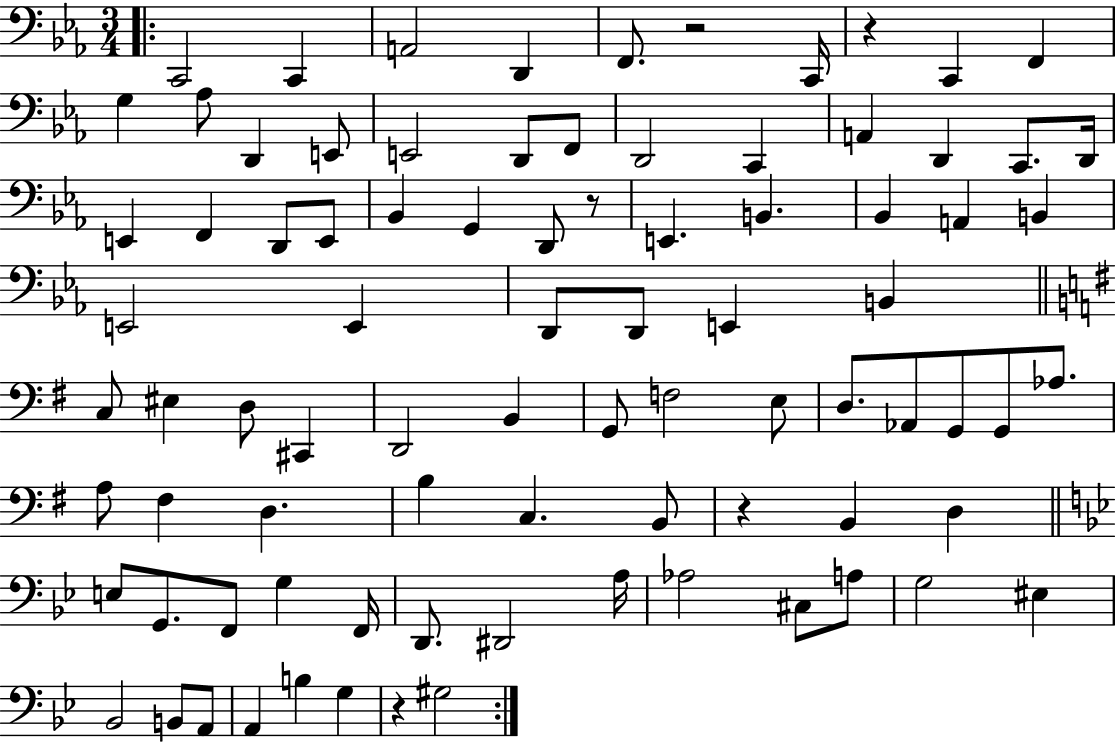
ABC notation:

X:1
T:
M:3/4
L:1/8
K:Eb clef=bass
|: C,,4 C,,2 | =A,,4 D,,2 | F,,3/2 z4 C,,/2 | z2 C,,2 F,,2 |
G,2 A, D,,2 =E,, | =E,,4 D,, F,, | D,,4 C,,2 | =A,,2 D,,2 C,,3/2 D,,/2 |
=E,,2 F,,2 D,, =E,, | B,,2 G,,2 D,, z | =E,,3 =B,,3 | B,,2 =A,,2 =B,,2 |
=E,,4 =E,,2 | D,, D,, =E,,2 =B,,2 ||
K:G clef=bass
C, ^E,2 D, ^C,,2 | D,,4 B,,2 | G,, =F,4 E, | D,3/2 _A,, G,, G,, _A,3/2 |
A, F,2 D,3 | B,2 C,3 B,, | z2 B,,2 D,2 ||
K:Bb clef=bass
=E, G,,3/2 F,, G,2 F,,/2 | D,,3/2 ^D,,4 A,/2 | _A,4 ^C, =A, | G,4 ^E,2 |
B,,4 =B,, A,, | A,,2 =B,2 G,2 | z2 ^G,4 :|